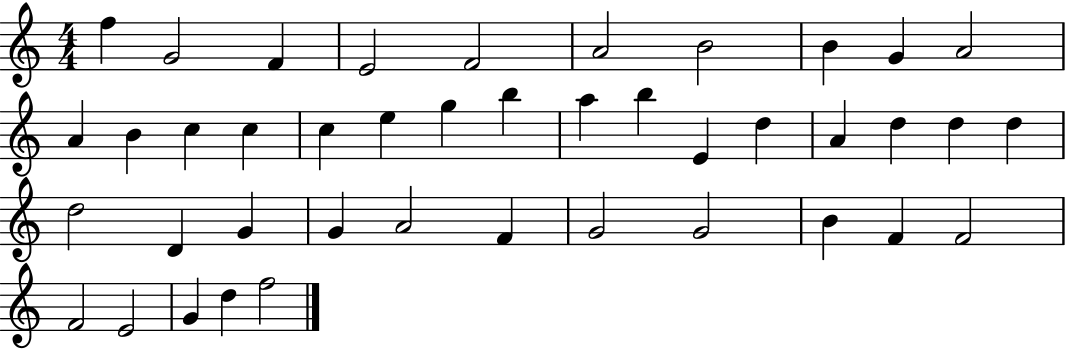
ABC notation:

X:1
T:
M:4/4
L:1/8
K:C
f2 G4 F2 | E4 F4 | A4 B4 | B2 G2 A4 |
A2 B2 c2 c2 | c2 e2 g2 b2 | a2 b2 E2 d2 | A2 d2 d2 d2 |
d4 D2 G2 | G2 A4 F2 | G4 G4 | B2 F2 F4 |
F4 E4 | G2 d2 f4 |]